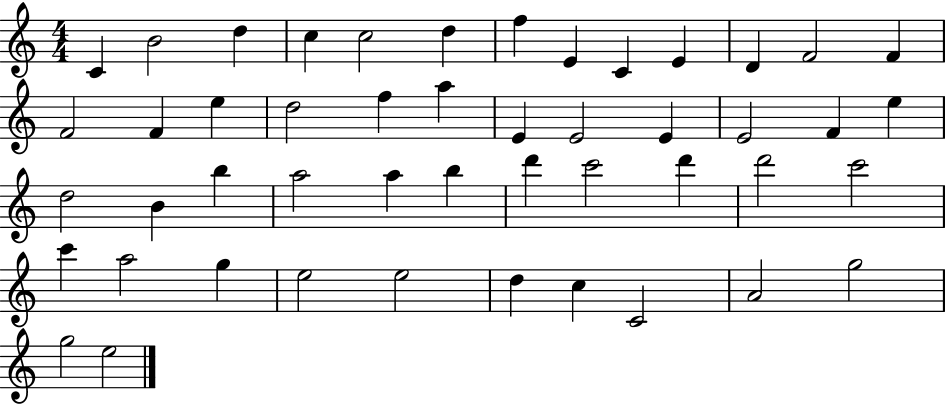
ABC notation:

X:1
T:
M:4/4
L:1/8
K:C
C2 B4 d2 | c2 c4 d2 | f2 E2 C2 E2 | D2 F4 F2 |
F4 F2 e2 | d4 f2 a2 | E2 E4 E2 | E4 F2 e2 |
d4 B2 b2 | a4 a2 b2 | d'2 c'4 d'2 | d'4 c'4 |
c'2 a4 g2 | e4 e4 | d2 c2 C4 | A4 g4 |
g4 e4 |]